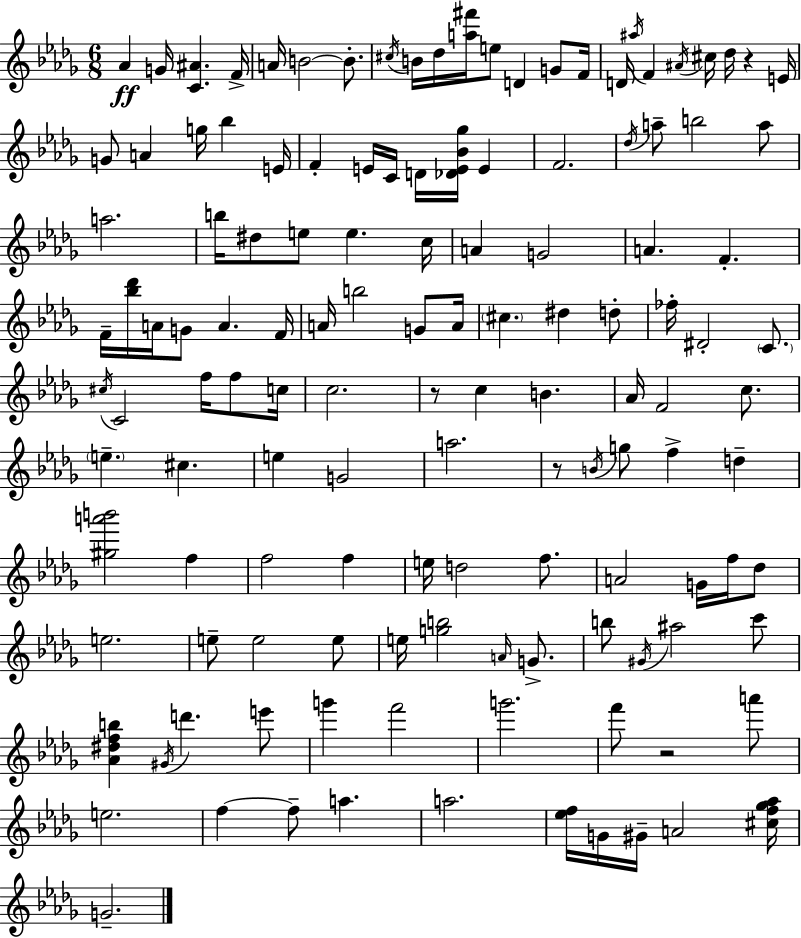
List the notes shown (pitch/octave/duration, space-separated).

Ab4/q G4/s [C4,A#4]/q. F4/s A4/s B4/h B4/e. {C#5/s} B4/s Db5/s [A5,F#6]/s E5/e D4/q G4/e F4/s D4/s {A#5/s} F4/q {A#4/s} C#5/s Db5/s R/q E4/s G4/e A4/q G5/s Bb5/q E4/s F4/q E4/s C4/s D4/s [Db4,E4,Bb4,Gb5]/s E4/q F4/h. {Db5/s} A5/e B5/h A5/e A5/h. B5/s D#5/e E5/e E5/q. C5/s A4/q G4/h A4/q. F4/q. F4/s [Bb5,Db6]/s A4/s G4/e A4/q. F4/s A4/s B5/h G4/e A4/s C#5/q. D#5/q D5/e Fb5/s D#4/h C4/e. {C#5/s} C4/h F5/s F5/e C5/s C5/h. R/e C5/q B4/q. Ab4/s F4/h C5/e. E5/q. C#5/q. E5/q G4/h A5/h. R/e {B4/s} G5/e F5/q D5/q [G#5,A6,B6]/h F5/q F5/h F5/q E5/s D5/h F5/e. A4/h G4/s F5/s Db5/e E5/h. E5/e E5/h E5/e E5/s [G5,B5]/h {A4/s} G4/e. B5/e {G#4/s} A#5/h C6/e [Ab4,D#5,F5,B5]/q {G#4/s} D6/q. E6/e G6/q F6/h G6/h. F6/e R/h A6/e E5/h. F5/q F5/e A5/q. A5/h. [Eb5,F5]/s G4/s G#4/s A4/h [C#5,F5,Gb5,Ab5]/s G4/h.